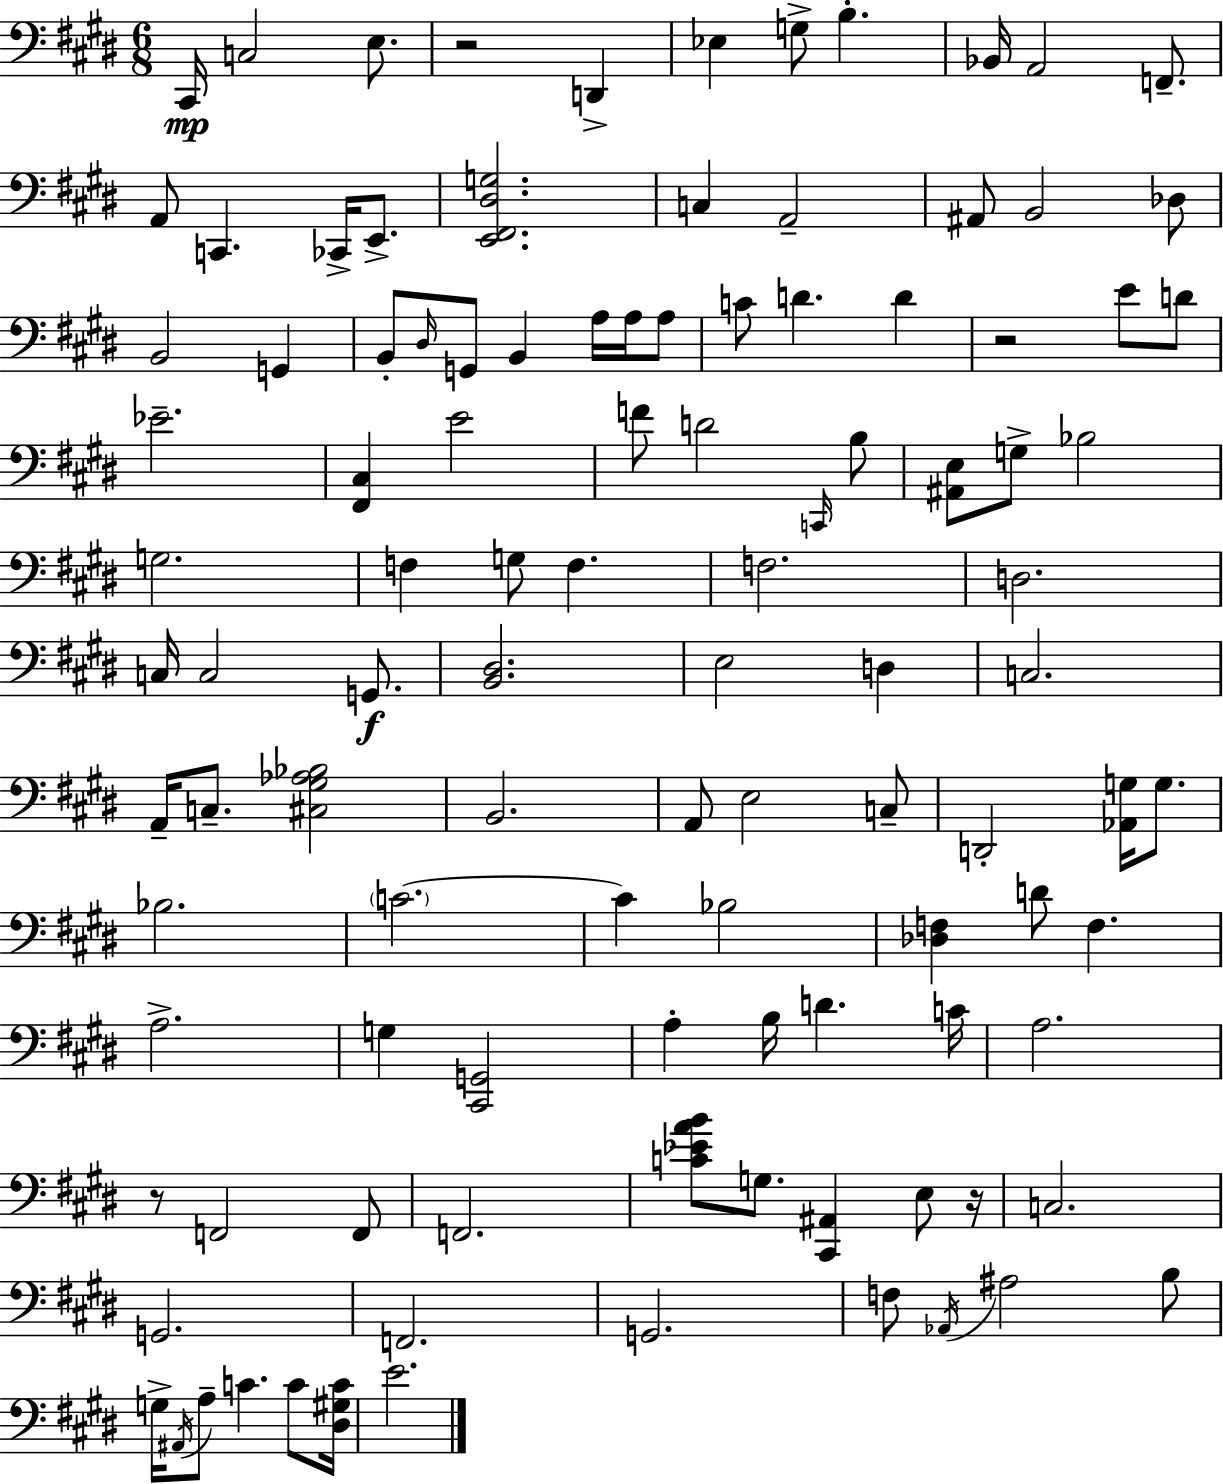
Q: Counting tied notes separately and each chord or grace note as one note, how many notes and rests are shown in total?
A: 108